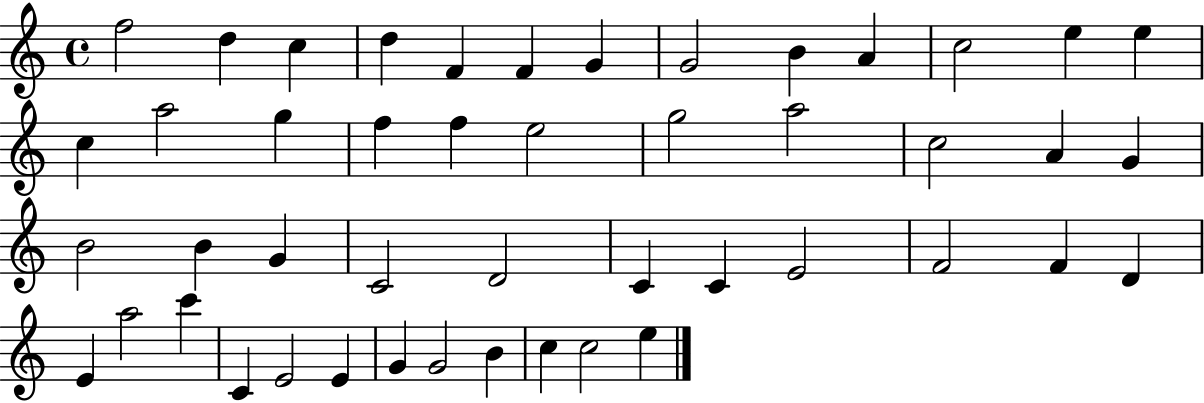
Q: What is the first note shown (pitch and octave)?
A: F5